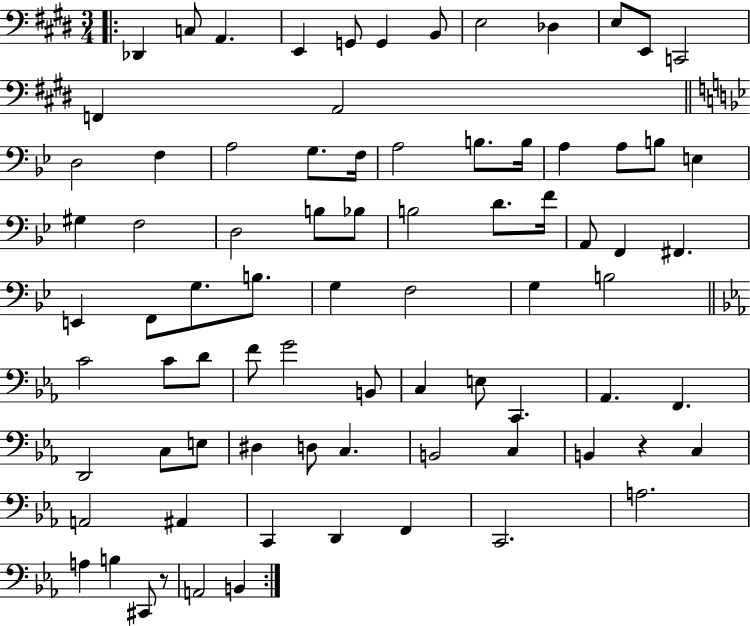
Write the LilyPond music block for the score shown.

{
  \clef bass
  \numericTimeSignature
  \time 3/4
  \key e \major
  \repeat volta 2 { \bar ".|:" des,4 c8 a,4. | e,4 g,8 g,4 b,8 | e2 des4 | e8 e,8 c,2 | \break f,4 a,2 | \bar "||" \break \key bes \major d2 f4 | a2 g8. f16 | a2 b8. b16 | a4 a8 b8 e4 | \break gis4 f2 | d2 b8 bes8 | b2 d'8. f'16 | a,8 f,4 fis,4. | \break e,4 f,8 g8. b8. | g4 f2 | g4 b2 | \bar "||" \break \key c \minor c'2 c'8 d'8 | f'8 g'2 b,8 | c4 e8 c,4. | aes,4. f,4. | \break d,2 c8 e8 | dis4 d8 c4. | b,2 c4 | b,4 r4 c4 | \break a,2 ais,4 | c,4 d,4 f,4 | c,2. | a2. | \break a4 b4 cis,8 r8 | a,2 b,4 | }
}